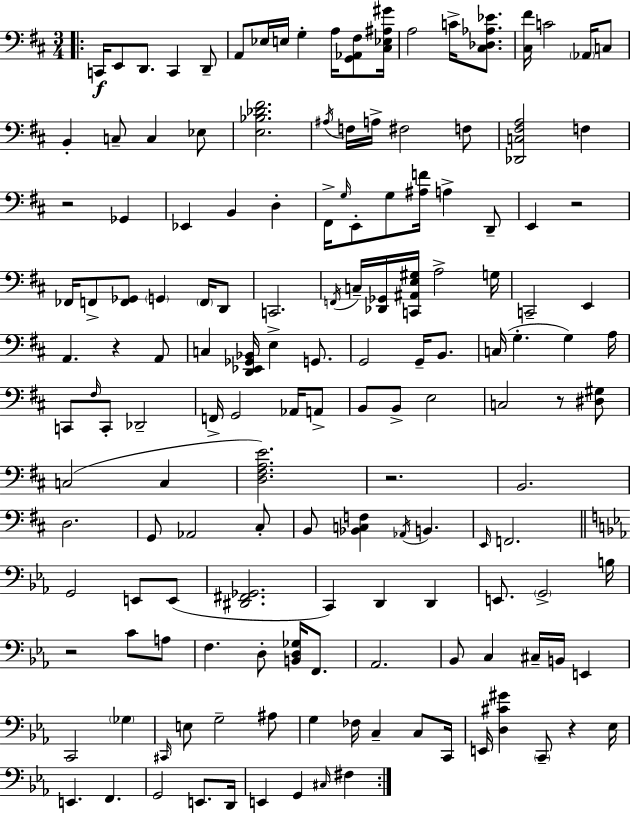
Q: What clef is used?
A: bass